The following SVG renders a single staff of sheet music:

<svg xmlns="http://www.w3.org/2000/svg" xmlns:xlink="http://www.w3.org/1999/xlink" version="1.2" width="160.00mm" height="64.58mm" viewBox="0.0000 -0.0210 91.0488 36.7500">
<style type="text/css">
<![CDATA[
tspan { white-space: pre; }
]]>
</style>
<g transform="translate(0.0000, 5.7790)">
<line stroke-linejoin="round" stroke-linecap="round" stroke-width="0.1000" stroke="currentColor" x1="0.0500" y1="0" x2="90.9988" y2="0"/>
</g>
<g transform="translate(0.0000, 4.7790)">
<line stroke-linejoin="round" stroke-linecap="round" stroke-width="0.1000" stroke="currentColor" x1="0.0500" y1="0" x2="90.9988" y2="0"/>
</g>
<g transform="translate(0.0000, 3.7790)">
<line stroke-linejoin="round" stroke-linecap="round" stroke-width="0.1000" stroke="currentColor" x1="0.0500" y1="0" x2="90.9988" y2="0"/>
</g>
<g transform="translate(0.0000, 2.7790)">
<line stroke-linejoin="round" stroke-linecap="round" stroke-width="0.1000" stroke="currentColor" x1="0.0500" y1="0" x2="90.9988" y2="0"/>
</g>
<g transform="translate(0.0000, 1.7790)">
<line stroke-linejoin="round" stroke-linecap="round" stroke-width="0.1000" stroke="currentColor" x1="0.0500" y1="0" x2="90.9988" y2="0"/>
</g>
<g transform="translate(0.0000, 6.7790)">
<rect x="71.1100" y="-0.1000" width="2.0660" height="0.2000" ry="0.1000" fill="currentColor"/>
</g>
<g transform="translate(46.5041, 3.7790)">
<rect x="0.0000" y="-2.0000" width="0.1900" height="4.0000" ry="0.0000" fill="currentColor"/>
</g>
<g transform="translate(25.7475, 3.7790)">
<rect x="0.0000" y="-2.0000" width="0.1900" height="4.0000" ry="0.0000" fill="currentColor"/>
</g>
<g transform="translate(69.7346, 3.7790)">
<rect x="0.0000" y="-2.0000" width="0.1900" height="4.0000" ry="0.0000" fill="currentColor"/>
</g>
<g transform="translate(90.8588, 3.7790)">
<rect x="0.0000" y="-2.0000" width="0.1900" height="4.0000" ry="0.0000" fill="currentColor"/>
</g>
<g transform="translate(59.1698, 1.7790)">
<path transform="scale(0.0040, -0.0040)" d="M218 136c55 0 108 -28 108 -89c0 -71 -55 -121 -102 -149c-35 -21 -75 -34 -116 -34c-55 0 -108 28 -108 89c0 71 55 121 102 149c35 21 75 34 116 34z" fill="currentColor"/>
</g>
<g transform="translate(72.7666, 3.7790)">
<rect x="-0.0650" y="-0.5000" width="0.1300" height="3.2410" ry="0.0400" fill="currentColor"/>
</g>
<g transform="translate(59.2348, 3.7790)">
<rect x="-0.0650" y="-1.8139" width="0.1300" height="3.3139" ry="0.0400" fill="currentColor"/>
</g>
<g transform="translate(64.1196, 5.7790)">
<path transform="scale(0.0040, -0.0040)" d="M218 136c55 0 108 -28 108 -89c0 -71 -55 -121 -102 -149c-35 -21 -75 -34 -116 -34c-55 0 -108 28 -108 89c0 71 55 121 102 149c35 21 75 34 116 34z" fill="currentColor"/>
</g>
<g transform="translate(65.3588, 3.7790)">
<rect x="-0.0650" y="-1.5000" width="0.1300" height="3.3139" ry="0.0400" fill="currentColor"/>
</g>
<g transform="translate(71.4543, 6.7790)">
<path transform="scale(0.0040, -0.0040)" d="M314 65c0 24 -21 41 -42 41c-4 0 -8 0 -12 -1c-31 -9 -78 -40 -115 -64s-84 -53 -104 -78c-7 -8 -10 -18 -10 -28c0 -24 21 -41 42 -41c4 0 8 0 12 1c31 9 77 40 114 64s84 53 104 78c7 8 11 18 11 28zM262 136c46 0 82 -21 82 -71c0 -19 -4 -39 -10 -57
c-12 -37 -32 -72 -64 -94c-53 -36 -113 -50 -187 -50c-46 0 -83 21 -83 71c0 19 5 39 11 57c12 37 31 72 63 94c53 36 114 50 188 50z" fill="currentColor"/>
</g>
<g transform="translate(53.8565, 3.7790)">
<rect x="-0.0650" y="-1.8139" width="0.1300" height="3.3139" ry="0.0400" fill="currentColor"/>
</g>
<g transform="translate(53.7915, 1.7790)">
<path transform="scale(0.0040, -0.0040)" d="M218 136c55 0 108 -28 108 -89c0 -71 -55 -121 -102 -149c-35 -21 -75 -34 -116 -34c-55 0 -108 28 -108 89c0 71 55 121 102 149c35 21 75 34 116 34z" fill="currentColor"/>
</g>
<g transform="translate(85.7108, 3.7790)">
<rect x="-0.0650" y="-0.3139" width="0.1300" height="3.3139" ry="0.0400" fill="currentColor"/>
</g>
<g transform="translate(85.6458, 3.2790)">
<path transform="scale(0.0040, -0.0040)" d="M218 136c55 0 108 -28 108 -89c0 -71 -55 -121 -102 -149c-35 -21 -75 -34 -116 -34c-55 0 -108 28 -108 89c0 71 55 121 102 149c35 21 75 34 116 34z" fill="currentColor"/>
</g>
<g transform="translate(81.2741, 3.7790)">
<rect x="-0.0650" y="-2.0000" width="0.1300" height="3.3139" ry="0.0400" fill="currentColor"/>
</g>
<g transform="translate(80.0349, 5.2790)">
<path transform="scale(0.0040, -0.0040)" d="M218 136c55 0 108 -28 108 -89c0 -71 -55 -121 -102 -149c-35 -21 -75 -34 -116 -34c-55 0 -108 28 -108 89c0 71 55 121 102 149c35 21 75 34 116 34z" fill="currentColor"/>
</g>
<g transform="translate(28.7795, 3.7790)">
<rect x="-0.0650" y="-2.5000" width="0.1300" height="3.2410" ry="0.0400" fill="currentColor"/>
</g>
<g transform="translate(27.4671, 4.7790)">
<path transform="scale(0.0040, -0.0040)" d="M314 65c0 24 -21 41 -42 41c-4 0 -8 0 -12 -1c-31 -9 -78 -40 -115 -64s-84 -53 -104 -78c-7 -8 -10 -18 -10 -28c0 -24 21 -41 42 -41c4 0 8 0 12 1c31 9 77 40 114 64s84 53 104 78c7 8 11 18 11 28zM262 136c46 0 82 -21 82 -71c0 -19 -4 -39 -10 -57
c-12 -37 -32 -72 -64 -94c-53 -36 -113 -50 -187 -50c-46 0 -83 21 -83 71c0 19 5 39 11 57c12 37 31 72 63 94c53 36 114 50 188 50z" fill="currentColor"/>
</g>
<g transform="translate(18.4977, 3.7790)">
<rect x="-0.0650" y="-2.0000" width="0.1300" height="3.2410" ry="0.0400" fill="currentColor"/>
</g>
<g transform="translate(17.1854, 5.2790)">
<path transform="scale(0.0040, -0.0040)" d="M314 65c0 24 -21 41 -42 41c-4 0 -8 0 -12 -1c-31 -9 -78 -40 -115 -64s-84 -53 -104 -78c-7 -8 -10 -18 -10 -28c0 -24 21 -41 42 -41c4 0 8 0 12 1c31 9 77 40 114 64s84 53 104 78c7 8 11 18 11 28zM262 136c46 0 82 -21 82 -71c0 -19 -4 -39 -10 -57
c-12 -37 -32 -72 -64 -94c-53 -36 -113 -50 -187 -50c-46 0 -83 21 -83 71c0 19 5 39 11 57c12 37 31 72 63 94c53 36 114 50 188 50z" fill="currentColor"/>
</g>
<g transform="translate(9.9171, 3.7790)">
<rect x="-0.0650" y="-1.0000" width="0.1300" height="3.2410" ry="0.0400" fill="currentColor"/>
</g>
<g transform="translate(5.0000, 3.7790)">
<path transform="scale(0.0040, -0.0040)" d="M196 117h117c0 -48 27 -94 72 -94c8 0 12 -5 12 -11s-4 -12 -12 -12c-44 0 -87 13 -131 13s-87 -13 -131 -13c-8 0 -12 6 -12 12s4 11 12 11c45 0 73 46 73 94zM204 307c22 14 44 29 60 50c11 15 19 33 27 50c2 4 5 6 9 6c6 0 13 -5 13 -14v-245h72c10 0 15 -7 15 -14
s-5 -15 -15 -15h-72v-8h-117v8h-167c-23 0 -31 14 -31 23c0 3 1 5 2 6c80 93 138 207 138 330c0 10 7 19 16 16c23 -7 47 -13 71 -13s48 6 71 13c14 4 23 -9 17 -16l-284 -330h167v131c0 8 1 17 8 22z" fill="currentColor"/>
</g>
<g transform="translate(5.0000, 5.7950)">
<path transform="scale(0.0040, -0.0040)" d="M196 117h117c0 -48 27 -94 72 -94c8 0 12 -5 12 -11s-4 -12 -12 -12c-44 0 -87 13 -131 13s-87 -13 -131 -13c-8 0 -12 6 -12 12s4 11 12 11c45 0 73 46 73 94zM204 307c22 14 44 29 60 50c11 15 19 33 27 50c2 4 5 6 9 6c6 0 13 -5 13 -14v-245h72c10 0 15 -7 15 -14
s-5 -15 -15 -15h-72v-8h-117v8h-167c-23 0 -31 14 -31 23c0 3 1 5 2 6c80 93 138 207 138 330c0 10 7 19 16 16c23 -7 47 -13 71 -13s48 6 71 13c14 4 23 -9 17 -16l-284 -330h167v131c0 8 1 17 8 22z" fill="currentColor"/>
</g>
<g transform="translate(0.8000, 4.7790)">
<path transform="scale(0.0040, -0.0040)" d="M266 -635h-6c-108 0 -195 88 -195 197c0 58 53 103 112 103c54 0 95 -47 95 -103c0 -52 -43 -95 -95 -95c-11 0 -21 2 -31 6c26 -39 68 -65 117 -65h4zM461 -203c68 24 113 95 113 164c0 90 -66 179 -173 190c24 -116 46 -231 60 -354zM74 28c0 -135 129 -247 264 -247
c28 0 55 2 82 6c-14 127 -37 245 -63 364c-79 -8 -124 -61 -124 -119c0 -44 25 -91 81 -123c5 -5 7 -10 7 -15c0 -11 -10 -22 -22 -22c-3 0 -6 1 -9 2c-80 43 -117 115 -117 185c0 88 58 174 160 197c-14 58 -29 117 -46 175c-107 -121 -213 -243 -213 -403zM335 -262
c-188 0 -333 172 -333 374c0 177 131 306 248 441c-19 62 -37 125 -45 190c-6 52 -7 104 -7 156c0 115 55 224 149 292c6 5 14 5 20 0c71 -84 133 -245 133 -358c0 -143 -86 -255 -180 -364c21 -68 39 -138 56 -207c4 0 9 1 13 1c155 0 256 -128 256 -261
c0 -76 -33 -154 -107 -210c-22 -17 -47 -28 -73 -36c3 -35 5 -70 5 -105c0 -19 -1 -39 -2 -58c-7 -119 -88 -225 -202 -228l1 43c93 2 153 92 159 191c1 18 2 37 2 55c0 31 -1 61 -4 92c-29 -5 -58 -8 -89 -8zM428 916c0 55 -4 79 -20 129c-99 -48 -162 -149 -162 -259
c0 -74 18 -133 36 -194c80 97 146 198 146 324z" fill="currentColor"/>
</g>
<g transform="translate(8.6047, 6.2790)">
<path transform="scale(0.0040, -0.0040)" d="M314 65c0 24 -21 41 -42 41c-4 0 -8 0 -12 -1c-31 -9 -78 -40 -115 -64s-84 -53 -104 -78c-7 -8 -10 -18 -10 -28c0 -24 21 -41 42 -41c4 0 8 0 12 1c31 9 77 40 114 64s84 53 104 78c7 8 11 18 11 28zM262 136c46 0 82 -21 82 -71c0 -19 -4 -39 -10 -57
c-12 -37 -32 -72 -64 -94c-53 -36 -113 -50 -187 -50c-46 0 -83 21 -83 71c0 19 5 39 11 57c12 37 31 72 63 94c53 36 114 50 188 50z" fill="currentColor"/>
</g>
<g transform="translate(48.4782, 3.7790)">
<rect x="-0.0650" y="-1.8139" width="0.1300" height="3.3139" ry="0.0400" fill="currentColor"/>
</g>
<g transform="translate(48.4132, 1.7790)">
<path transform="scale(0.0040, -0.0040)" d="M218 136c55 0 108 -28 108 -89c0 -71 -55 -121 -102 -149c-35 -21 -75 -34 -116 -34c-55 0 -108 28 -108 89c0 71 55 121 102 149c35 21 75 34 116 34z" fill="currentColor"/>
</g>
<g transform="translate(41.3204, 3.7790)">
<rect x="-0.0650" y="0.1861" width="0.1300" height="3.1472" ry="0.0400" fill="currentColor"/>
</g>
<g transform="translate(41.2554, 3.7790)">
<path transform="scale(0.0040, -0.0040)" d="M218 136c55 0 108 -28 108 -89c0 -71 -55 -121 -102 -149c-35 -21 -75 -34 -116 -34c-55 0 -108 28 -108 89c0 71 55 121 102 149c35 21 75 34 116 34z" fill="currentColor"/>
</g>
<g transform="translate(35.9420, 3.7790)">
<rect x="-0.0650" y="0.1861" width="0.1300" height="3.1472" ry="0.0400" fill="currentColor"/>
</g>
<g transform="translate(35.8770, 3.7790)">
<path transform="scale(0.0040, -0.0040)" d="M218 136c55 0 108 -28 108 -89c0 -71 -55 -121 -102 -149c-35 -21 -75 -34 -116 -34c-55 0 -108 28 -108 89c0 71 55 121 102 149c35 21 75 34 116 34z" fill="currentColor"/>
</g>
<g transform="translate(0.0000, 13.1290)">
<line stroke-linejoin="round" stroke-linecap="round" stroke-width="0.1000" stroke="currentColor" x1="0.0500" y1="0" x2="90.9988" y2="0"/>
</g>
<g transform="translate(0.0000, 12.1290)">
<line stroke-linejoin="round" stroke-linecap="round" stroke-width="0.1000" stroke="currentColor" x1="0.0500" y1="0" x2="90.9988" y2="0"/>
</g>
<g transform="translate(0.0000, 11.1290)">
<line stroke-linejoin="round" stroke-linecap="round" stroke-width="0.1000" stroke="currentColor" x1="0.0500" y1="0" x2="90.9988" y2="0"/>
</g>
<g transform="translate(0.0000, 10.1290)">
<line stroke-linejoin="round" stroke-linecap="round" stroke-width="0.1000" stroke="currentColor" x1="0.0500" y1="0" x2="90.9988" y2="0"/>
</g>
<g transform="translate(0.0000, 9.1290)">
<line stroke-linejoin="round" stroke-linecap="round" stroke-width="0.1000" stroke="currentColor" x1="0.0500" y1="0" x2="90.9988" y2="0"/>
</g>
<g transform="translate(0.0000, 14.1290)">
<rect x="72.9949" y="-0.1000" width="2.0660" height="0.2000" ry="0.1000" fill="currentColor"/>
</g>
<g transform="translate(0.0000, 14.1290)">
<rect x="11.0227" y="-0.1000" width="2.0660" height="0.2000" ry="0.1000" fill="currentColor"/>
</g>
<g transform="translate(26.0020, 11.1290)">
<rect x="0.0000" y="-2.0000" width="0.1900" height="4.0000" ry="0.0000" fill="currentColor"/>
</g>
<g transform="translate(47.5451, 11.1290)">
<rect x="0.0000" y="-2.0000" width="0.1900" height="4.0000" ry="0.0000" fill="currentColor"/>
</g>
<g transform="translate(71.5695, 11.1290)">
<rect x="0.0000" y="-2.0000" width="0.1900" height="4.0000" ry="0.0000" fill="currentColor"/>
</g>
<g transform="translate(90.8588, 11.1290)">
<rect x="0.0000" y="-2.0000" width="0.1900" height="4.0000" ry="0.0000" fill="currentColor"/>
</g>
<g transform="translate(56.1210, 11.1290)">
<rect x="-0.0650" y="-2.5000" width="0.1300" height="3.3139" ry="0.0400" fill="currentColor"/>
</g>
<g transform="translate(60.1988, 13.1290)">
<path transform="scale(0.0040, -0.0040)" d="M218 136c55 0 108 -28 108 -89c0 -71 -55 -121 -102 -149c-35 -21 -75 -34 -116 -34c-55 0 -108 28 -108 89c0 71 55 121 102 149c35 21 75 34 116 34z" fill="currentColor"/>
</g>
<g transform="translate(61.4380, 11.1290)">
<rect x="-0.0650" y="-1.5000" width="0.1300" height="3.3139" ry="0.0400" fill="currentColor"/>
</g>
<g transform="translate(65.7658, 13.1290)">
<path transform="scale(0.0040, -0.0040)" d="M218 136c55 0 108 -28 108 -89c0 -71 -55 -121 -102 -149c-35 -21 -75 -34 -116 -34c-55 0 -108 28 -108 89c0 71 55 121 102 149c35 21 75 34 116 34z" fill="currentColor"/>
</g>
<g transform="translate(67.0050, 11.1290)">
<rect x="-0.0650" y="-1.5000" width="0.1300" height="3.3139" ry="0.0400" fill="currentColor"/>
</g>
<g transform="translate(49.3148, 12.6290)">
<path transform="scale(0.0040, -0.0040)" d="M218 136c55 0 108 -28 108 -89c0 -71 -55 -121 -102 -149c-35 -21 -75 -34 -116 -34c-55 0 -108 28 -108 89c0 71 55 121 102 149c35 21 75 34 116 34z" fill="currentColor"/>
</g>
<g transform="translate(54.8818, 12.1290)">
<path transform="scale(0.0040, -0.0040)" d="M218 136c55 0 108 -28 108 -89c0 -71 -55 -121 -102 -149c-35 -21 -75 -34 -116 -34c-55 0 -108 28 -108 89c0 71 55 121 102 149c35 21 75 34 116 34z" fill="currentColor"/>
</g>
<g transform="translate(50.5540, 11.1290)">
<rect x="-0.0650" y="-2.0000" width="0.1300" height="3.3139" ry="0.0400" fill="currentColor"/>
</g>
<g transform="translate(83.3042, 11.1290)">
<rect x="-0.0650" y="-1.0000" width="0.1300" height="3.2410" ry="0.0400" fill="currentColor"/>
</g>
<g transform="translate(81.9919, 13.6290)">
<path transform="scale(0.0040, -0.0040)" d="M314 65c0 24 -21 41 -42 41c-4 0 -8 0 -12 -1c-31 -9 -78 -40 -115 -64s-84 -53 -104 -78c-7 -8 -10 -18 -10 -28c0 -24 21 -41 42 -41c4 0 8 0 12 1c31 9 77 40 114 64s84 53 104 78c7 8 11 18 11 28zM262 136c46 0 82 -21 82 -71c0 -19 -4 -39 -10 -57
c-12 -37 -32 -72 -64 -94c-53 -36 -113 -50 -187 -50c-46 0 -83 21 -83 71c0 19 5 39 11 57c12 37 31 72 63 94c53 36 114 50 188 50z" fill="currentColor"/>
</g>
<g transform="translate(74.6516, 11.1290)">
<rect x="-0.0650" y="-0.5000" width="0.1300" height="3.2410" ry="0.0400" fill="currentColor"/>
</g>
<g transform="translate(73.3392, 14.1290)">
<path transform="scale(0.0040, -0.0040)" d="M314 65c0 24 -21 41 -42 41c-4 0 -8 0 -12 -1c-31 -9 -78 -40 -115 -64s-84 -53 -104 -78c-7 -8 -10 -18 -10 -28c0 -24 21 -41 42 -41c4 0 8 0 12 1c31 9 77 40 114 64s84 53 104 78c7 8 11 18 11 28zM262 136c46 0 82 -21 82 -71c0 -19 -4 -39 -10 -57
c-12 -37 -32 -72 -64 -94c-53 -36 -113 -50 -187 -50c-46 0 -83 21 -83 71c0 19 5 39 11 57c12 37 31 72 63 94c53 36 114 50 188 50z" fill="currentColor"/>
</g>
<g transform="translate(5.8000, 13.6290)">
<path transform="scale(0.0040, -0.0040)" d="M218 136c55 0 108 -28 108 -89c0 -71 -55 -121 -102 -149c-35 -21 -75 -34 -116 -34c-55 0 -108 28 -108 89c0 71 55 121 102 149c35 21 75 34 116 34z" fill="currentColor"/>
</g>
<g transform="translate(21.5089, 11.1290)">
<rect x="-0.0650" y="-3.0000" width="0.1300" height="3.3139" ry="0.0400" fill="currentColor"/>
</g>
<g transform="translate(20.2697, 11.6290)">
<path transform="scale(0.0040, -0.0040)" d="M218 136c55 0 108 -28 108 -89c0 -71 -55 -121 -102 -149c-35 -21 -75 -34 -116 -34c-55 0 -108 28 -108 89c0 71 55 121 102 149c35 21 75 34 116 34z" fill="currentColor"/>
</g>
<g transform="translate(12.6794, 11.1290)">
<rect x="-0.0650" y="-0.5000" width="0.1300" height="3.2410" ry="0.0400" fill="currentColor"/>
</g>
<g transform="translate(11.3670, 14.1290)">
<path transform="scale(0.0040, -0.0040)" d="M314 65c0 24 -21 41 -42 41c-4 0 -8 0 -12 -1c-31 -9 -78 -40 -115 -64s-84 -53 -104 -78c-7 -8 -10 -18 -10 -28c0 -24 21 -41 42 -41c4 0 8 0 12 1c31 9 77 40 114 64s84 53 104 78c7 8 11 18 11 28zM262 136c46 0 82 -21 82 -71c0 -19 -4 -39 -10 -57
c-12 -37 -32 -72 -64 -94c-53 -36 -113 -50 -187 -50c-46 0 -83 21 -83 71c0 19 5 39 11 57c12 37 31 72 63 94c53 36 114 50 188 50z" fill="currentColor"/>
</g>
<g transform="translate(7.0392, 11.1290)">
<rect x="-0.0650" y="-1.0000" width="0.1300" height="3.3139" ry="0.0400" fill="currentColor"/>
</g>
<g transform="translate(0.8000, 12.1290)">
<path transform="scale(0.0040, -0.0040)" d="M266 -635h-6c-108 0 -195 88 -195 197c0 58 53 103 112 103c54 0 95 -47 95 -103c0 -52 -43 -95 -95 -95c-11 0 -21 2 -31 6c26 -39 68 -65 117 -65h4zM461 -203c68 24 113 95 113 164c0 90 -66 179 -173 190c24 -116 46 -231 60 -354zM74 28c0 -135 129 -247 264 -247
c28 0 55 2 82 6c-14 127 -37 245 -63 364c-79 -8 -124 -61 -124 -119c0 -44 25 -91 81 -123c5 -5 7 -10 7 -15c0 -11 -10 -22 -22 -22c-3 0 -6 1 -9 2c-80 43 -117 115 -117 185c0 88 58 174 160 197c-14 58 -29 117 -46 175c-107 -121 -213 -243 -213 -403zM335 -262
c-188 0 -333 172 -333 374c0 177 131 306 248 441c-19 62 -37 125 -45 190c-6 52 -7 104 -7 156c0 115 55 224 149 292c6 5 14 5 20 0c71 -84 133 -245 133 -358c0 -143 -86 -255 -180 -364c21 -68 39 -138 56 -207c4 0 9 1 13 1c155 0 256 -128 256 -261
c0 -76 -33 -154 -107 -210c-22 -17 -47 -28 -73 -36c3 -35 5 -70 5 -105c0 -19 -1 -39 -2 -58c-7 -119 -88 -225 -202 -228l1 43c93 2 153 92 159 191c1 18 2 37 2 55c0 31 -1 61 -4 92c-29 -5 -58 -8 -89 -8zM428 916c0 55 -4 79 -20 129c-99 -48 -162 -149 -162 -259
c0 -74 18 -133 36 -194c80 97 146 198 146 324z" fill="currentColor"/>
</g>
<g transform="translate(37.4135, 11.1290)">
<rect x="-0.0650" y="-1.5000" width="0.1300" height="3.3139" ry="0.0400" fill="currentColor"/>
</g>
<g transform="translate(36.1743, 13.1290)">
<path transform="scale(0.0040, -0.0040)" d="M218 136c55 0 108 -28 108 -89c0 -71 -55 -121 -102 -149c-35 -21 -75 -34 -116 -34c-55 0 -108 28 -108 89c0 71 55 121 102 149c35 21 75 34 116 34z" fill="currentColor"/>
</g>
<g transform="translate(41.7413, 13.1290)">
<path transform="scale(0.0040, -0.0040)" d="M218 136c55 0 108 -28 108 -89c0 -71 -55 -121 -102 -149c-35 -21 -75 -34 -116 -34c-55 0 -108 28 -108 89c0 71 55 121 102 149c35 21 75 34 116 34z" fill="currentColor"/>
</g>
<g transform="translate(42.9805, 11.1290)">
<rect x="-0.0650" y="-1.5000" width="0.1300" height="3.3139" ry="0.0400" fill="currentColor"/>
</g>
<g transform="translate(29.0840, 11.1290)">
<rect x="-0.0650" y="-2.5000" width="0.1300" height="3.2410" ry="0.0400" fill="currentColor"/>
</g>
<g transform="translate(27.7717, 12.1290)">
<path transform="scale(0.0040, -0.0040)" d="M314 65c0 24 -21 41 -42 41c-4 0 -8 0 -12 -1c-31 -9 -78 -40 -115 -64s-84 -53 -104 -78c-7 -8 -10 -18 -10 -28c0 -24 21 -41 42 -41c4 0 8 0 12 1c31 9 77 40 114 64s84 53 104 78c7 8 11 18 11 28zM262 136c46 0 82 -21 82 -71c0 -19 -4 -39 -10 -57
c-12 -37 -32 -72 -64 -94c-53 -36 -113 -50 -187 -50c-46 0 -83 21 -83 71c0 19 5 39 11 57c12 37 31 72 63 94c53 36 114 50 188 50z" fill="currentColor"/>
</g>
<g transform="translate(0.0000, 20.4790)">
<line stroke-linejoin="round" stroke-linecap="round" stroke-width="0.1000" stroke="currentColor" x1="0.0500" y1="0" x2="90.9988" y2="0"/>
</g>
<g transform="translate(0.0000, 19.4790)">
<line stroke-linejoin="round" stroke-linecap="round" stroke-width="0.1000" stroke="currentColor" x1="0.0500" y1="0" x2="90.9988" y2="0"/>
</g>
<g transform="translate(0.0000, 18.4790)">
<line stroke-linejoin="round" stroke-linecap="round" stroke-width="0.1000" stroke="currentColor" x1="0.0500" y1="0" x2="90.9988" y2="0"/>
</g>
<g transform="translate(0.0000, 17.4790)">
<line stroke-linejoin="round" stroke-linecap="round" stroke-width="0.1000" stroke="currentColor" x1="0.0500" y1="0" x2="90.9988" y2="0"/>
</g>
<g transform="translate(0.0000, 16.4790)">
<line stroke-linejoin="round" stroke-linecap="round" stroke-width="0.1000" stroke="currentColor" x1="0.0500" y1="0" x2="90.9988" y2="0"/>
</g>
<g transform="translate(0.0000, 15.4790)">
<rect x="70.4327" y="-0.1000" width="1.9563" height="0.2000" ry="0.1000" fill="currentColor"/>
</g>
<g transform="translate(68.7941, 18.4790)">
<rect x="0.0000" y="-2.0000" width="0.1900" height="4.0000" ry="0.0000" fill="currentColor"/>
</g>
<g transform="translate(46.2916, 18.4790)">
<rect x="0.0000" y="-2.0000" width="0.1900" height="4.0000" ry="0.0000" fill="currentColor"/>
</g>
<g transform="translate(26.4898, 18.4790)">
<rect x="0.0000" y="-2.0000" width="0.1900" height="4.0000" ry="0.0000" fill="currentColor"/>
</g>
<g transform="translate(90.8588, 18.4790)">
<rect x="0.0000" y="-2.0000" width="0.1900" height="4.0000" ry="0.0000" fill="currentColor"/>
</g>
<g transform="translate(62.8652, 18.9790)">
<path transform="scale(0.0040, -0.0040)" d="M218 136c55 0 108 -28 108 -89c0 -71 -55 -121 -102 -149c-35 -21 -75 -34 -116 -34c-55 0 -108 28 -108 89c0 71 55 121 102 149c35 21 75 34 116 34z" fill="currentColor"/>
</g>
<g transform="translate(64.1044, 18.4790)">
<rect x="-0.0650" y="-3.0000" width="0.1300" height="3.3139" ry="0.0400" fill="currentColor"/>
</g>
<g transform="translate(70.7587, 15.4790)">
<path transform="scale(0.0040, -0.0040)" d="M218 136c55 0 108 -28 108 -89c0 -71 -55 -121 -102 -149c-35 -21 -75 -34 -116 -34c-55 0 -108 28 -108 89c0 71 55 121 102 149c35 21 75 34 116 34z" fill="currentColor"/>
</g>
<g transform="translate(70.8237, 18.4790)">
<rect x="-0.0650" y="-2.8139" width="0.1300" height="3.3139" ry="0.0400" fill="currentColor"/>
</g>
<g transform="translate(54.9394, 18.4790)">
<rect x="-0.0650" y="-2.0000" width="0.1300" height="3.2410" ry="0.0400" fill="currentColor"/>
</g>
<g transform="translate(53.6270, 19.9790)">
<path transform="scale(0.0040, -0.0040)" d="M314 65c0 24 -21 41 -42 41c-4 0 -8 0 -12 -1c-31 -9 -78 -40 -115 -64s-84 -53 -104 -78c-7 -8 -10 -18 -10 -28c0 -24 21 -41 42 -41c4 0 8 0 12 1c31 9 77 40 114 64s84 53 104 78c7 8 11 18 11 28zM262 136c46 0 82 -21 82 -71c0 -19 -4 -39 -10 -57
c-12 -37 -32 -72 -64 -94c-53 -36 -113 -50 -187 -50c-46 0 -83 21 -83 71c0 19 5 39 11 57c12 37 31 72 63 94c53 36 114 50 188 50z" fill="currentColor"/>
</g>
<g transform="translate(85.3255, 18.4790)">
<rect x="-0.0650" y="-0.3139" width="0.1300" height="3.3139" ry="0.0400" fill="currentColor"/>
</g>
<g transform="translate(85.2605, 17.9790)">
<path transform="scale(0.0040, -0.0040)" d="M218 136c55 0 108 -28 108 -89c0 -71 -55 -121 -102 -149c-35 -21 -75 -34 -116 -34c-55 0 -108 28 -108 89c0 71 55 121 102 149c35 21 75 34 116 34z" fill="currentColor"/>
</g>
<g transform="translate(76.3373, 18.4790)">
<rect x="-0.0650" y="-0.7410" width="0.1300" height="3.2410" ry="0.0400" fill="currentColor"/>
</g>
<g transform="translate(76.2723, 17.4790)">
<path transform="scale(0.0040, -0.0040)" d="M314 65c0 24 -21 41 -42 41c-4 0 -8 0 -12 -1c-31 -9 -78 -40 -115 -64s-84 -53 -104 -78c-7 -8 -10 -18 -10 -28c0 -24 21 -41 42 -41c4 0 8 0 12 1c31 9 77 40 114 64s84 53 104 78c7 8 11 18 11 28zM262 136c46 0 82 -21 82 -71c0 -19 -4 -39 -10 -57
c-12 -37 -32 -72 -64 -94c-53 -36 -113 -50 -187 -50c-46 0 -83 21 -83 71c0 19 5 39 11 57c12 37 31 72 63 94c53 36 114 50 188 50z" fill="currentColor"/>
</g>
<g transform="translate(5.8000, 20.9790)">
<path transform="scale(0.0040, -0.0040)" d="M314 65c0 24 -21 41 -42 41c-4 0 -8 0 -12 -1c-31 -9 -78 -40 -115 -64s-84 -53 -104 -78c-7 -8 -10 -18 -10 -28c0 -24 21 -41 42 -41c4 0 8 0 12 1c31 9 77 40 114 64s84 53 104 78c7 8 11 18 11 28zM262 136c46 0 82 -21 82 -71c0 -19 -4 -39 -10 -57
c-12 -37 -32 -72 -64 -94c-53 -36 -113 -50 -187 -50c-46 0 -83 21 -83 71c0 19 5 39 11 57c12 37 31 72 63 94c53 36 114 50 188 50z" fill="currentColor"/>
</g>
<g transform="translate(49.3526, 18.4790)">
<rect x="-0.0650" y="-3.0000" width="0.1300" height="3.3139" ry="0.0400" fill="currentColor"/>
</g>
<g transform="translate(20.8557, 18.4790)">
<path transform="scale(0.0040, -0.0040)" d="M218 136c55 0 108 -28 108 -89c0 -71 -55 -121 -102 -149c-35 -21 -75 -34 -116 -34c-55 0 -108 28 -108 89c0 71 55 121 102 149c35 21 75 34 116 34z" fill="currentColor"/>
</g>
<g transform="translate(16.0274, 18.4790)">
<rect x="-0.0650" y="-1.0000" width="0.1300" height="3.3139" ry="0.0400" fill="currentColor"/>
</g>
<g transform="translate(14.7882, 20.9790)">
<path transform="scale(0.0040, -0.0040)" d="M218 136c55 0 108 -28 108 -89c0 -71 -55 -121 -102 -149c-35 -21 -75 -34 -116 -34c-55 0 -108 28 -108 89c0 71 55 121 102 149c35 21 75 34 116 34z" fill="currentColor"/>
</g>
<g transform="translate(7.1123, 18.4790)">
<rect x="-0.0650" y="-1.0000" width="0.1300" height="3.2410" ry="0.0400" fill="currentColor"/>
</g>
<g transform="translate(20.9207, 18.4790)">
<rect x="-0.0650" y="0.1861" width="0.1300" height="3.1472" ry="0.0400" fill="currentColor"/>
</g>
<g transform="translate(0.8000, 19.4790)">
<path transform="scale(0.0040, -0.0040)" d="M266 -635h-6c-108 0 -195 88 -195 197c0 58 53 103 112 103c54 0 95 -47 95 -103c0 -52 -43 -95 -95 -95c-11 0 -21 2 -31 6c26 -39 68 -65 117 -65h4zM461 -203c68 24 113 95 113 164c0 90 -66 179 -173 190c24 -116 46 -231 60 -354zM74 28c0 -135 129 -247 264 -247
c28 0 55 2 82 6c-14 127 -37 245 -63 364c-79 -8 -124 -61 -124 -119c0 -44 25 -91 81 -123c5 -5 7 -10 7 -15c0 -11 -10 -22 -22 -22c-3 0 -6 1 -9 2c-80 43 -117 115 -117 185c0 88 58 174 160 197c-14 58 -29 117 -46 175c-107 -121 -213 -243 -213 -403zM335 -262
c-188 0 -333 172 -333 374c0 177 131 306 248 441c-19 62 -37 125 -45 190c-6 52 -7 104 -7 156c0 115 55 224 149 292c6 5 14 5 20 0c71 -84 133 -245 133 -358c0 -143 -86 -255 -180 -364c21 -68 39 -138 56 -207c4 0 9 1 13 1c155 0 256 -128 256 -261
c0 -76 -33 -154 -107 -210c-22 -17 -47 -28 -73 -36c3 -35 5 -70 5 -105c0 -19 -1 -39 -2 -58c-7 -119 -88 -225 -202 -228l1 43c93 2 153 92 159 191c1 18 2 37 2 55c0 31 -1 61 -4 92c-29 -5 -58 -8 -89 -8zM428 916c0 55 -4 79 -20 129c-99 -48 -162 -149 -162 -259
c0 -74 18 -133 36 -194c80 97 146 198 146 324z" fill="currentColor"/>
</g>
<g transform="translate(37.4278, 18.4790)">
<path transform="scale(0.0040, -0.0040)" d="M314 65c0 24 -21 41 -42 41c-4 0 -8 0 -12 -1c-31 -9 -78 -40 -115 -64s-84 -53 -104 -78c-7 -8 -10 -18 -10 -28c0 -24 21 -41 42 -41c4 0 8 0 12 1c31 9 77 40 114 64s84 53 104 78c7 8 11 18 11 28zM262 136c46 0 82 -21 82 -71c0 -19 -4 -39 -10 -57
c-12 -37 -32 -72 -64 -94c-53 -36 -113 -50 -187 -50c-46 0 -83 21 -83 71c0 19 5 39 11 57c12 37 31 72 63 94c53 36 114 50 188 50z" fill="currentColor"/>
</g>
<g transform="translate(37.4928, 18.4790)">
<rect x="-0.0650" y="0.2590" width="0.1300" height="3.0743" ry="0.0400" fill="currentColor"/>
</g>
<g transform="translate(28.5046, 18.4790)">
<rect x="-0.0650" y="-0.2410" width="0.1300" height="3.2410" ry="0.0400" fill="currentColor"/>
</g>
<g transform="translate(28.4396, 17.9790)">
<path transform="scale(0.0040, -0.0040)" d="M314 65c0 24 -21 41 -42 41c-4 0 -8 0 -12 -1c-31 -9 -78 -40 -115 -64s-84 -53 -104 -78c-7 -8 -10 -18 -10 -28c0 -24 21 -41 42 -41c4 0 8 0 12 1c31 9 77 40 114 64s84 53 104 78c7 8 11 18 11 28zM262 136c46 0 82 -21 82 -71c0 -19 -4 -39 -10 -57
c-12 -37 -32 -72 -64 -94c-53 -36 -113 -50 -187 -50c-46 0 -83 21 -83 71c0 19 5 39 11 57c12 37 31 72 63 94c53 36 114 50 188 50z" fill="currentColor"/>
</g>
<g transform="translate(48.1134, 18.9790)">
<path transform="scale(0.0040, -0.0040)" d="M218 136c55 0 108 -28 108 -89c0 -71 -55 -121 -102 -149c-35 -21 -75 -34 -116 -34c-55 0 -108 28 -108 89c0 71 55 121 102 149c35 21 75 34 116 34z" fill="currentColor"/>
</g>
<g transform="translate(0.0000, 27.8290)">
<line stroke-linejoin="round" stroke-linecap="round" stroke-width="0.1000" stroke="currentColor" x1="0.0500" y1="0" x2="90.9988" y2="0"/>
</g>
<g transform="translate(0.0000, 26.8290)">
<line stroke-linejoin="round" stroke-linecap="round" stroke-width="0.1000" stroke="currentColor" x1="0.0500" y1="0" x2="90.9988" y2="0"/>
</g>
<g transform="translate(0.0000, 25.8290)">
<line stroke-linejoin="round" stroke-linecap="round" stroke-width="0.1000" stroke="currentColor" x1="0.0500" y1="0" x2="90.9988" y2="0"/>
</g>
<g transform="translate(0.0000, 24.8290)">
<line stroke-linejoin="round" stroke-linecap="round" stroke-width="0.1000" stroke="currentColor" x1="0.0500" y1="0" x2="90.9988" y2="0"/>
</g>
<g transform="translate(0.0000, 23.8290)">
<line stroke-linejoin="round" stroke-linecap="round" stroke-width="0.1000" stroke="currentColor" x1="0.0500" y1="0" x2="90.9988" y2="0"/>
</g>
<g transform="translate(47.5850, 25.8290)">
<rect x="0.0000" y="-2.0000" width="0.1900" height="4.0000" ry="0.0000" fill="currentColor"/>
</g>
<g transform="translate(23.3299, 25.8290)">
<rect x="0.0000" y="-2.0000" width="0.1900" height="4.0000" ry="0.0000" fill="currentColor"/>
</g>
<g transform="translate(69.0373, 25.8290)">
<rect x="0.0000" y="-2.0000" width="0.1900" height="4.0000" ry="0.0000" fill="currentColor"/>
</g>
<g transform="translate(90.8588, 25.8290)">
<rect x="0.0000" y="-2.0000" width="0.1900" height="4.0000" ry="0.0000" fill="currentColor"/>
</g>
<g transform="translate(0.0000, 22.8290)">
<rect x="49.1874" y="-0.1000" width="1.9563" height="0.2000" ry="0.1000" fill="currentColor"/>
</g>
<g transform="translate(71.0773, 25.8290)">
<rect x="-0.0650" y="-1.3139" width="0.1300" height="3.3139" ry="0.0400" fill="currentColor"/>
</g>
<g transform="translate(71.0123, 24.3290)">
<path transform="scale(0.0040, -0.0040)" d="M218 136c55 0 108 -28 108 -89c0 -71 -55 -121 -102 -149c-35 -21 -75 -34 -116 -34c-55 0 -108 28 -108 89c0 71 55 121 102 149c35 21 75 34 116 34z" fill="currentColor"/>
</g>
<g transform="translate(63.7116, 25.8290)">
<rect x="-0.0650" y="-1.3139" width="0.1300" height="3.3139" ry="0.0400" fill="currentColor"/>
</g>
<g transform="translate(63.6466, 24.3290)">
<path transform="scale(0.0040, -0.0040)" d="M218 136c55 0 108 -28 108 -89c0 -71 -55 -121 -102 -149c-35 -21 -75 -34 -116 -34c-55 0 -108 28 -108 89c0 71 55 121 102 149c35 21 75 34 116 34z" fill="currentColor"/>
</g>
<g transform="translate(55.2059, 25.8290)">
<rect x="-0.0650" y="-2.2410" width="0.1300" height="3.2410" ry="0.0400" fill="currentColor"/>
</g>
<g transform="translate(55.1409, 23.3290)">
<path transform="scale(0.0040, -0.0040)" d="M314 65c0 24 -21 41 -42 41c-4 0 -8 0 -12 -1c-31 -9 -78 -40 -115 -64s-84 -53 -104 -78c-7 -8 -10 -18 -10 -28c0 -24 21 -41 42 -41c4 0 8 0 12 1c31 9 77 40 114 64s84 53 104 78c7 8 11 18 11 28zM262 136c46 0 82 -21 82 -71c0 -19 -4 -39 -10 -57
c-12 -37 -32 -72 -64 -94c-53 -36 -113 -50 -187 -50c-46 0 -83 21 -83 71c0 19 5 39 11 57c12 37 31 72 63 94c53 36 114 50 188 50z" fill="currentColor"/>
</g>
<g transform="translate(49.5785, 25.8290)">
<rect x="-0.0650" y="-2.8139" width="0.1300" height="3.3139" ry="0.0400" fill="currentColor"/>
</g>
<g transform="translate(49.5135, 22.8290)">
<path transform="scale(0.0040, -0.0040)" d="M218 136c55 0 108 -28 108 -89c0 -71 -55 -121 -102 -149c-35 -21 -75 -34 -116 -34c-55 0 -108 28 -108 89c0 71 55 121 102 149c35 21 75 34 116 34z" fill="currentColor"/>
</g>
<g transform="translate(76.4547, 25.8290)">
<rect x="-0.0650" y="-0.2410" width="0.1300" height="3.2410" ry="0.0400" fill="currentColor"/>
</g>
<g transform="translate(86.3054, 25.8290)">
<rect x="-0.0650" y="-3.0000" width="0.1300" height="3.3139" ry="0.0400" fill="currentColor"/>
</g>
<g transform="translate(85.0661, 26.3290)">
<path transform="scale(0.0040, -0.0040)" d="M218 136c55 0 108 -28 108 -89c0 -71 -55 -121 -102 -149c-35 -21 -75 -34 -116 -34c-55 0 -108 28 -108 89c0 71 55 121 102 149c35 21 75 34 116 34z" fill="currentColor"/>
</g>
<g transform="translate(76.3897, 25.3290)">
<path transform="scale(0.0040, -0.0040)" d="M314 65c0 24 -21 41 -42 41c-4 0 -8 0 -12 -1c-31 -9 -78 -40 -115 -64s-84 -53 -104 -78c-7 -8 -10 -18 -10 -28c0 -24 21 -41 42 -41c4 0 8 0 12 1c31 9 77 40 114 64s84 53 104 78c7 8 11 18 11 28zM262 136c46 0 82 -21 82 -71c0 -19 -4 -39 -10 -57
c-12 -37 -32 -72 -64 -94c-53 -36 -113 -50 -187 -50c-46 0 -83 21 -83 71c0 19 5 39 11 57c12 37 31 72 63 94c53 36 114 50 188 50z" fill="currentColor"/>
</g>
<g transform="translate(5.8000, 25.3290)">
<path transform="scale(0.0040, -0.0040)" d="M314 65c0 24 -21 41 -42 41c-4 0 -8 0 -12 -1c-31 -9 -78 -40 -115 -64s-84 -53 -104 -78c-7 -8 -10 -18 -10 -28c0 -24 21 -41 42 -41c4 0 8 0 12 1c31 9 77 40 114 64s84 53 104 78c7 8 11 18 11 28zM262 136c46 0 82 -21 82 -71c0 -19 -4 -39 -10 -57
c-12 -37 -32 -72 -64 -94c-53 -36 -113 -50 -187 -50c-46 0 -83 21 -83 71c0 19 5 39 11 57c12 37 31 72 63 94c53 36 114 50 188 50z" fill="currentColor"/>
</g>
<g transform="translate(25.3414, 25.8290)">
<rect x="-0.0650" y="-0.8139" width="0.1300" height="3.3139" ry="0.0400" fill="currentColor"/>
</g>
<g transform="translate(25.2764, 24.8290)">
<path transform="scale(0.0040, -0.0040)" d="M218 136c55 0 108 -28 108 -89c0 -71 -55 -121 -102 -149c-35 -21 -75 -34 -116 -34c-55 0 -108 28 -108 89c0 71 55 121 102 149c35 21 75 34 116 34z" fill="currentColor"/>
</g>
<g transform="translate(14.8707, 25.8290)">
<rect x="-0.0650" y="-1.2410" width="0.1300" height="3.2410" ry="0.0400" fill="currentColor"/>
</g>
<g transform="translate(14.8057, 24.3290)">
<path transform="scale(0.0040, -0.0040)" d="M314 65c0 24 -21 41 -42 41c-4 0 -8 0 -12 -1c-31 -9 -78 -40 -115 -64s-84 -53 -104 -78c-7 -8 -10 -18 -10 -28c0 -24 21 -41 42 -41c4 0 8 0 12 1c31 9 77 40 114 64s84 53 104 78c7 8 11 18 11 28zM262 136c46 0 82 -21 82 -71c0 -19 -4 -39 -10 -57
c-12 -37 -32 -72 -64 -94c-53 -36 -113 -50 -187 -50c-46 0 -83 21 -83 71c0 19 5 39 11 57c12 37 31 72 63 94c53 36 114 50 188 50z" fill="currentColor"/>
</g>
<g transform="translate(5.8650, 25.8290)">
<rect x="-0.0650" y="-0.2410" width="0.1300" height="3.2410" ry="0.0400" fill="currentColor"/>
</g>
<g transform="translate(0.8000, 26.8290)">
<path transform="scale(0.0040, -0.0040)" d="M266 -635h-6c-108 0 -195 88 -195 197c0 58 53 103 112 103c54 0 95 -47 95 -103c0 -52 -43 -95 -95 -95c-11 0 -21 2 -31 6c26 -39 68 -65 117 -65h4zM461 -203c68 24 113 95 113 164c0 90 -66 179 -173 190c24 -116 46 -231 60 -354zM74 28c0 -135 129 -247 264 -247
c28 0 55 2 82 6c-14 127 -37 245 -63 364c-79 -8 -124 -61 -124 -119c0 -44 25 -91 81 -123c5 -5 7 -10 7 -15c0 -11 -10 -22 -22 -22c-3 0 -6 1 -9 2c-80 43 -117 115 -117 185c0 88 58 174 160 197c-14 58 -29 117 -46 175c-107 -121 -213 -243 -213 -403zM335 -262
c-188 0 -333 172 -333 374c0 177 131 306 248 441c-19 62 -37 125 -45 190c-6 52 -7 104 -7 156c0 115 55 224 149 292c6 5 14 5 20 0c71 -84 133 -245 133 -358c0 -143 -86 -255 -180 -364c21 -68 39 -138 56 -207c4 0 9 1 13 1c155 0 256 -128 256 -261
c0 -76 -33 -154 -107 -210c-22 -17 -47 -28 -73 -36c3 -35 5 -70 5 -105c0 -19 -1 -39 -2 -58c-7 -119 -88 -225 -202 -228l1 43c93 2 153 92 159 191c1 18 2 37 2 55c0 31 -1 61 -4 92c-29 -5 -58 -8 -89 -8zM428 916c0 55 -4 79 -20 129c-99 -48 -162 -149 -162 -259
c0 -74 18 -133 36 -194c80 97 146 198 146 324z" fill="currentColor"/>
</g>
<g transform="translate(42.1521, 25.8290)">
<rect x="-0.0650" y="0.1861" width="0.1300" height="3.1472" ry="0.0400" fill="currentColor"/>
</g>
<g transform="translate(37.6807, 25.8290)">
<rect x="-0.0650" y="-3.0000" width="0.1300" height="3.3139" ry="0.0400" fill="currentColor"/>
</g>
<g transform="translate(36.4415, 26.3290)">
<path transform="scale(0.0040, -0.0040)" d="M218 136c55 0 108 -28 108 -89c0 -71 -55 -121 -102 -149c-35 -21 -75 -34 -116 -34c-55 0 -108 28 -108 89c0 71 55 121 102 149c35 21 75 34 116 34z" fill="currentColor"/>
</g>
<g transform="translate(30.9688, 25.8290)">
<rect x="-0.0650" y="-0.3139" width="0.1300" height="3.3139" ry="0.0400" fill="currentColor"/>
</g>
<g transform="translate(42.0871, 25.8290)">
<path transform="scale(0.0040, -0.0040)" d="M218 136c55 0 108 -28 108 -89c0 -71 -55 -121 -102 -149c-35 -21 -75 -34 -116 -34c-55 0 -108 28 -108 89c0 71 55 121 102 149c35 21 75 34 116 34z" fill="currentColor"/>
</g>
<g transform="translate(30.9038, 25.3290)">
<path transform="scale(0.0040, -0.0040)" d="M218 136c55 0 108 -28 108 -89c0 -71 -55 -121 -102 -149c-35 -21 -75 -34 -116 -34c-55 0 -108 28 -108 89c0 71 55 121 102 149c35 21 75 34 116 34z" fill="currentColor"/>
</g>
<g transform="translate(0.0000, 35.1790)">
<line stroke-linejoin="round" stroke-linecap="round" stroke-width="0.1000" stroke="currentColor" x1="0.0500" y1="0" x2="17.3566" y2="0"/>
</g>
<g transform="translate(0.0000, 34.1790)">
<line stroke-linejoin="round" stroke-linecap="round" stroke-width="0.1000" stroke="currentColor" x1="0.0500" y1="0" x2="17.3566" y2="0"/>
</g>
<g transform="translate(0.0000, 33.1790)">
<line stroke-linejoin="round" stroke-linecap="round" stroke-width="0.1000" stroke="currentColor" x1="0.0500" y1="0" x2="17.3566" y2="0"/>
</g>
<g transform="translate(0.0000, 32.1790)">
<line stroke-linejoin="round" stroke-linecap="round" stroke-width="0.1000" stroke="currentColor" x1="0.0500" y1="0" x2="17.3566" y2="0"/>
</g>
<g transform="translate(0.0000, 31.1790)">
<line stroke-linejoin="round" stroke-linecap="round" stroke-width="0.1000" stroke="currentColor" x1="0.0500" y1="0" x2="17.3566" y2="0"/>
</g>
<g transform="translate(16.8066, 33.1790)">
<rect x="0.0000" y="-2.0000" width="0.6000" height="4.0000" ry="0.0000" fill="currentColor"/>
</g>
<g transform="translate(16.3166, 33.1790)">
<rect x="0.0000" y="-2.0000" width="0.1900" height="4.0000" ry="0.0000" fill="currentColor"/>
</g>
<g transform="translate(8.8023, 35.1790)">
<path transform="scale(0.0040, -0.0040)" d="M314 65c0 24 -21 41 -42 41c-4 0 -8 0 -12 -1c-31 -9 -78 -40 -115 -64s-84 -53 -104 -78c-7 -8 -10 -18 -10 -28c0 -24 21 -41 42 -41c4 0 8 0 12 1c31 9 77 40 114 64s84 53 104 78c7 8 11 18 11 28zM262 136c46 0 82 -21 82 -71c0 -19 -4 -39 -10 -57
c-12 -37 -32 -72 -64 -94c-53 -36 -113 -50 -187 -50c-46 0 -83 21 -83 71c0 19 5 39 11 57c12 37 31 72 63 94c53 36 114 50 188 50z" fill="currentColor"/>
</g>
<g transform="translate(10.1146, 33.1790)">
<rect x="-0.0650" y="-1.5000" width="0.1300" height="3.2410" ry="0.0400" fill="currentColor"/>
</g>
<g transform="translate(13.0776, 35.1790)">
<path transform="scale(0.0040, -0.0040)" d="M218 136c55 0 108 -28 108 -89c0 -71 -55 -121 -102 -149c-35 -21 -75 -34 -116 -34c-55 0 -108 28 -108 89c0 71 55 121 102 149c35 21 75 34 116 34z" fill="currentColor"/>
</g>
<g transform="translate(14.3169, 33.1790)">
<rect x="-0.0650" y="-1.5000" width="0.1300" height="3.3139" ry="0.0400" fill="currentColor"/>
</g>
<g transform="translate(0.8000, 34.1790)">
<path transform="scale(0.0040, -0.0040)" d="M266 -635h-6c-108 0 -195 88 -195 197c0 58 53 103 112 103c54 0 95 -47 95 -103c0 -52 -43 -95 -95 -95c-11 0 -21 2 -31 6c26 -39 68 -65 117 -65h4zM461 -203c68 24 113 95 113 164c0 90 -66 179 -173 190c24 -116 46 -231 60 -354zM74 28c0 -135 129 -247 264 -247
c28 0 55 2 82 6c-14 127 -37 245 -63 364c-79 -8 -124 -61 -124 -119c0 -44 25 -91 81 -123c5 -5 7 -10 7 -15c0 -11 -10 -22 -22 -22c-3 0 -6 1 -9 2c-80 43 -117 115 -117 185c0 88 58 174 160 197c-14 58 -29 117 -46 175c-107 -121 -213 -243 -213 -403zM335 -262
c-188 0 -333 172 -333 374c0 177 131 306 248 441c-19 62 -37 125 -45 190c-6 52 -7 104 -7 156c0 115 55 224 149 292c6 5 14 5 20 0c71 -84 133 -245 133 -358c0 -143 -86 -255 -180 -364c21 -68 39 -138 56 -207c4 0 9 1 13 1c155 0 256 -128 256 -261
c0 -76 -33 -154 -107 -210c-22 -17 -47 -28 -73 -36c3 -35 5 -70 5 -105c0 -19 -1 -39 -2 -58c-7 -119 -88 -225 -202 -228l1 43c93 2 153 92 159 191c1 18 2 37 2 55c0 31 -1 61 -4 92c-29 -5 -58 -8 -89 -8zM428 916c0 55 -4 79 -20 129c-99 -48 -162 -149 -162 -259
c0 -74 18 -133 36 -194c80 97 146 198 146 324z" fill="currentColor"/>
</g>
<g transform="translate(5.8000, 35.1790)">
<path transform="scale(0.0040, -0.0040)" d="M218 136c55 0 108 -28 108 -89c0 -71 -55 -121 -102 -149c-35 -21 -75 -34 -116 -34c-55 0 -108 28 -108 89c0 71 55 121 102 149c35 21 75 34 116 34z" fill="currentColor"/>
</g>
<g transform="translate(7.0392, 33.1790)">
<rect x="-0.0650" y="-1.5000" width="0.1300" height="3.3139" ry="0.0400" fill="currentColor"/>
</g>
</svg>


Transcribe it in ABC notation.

X:1
T:
M:4/4
L:1/8
K:C
D4 F4 | G4 B2 B2 | f2 f2 f2 E2 | C4 F2 c2 |
D2 C4 A2 | G4 E2 E2 | F2 G2 E2 E2 | C4 D4 |
D4 D2 B2 | c4 B4 | A2 F4 A2 | a2 d4 c2 |
c4 e4 | d2 c2 A2 B2 | a2 g4 e2 | e2 c4 A2 |
E2 E4 E2 |]